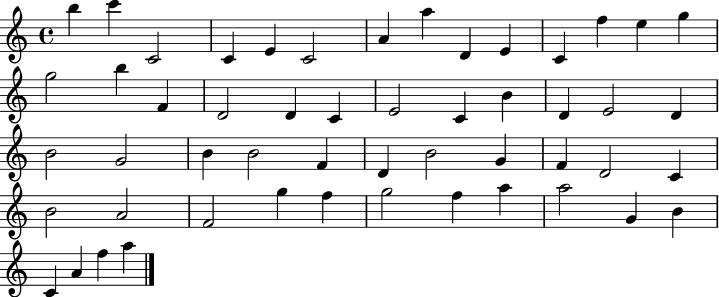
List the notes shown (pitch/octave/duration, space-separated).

B5/q C6/q C4/h C4/q E4/q C4/h A4/q A5/q D4/q E4/q C4/q F5/q E5/q G5/q G5/h B5/q F4/q D4/h D4/q C4/q E4/h C4/q B4/q D4/q E4/h D4/q B4/h G4/h B4/q B4/h F4/q D4/q B4/h G4/q F4/q D4/h C4/q B4/h A4/h F4/h G5/q F5/q G5/h F5/q A5/q A5/h G4/q B4/q C4/q A4/q F5/q A5/q